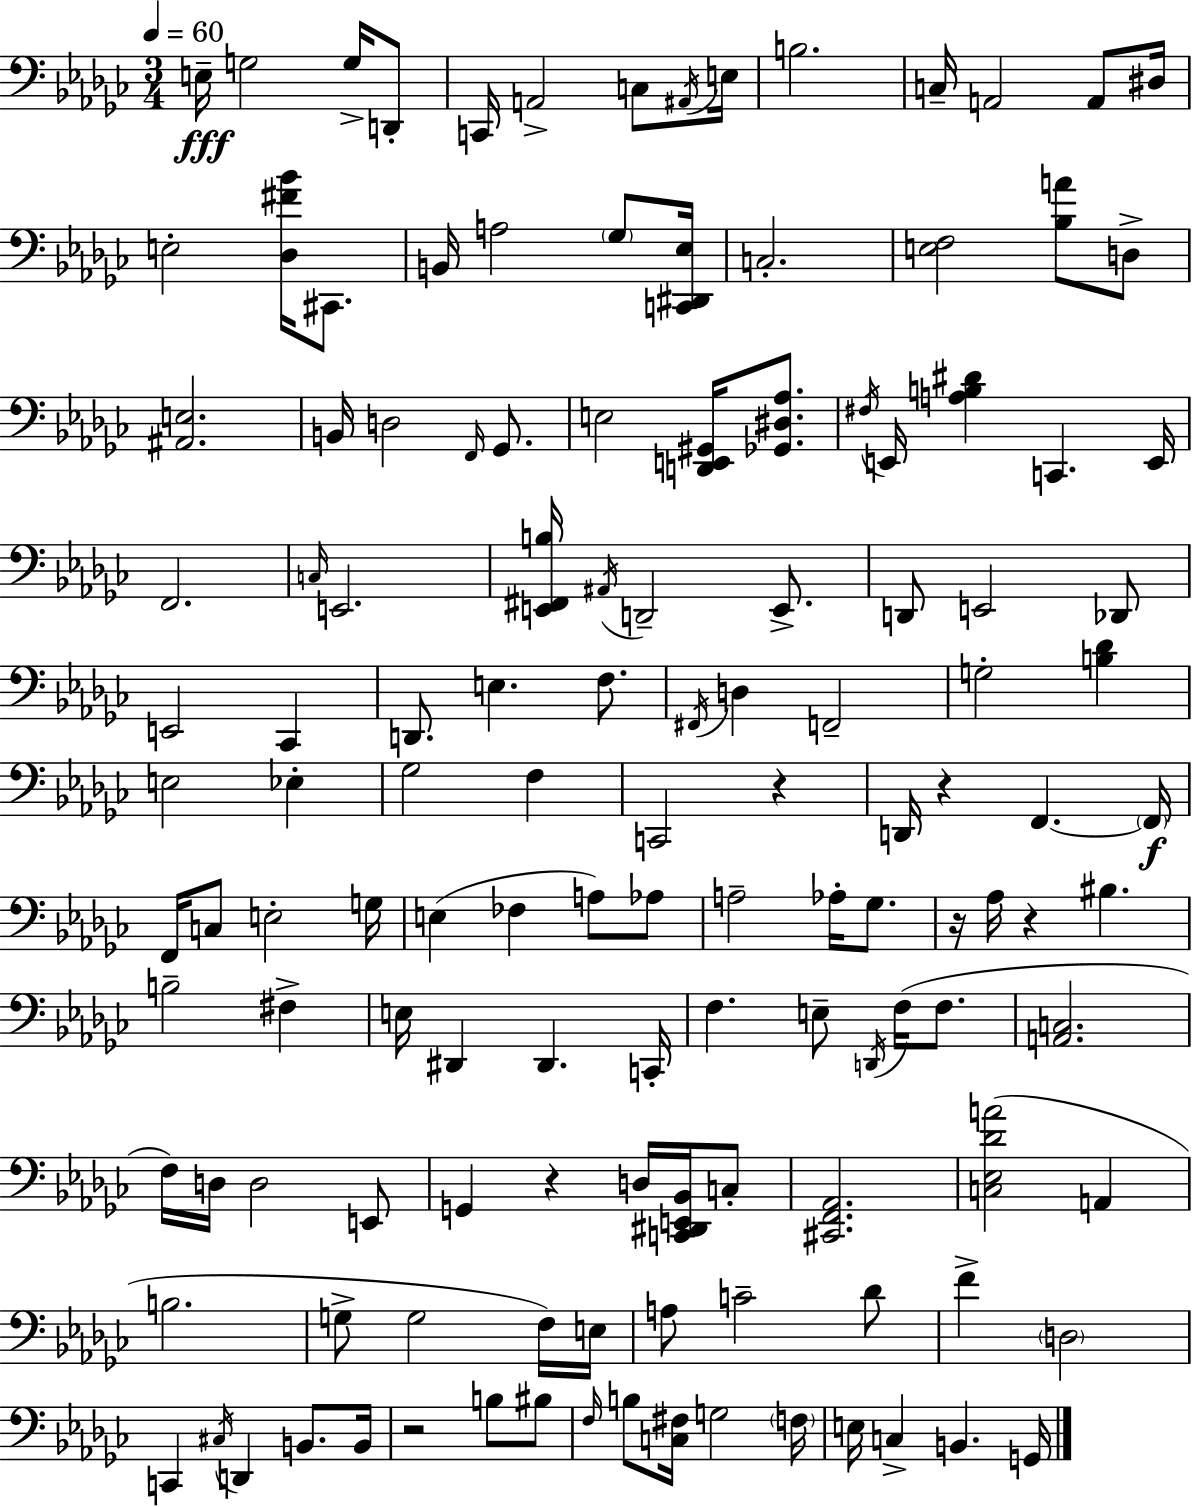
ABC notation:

X:1
T:
M:3/4
L:1/8
Q:1/4=60
K:Ebm clef=bass
!fff!!tenuto!=E,/2 =G,4 !accent!=G,/2 .=D,, | =C,,/2 !accent!=A,,4 =C, {/^A,,/2} =E,/2 | =B,6 | !tenuto!=C,/2 =A,,4 =A,, ^D,/2 |
.=E,4 [D,^FB]/2 ^C,,3/2 | =B,,/2 =A,4 G, [=C,,^D,,E,]/2 | .=C,6 | [=E,F,]4 [B,=A] !accent!=D, |
[^A,,=E,]6 | =B,,/2 =D,4 {F,,/2} G,,3/2 | =E,4 [=D,,=E,,^G,,]/2 [_G,,^D,A,]3/2 | {/^F,/2} =E,,/2 [=A,=B,^D]2 =C,,3 =E,,/2 |
F,,6 | {=C,/2} =E,,6 | [=E,,^F,,=B,]/2 {/^A,,/2} !tenuto!=D,,4 !accent!=E,,3/2 | =D,, =E,,4 _D,, |
=E,,4 C,,2 | =D,,3/2 =E,3 F,3/2 | {/^F,,/2} =D,2 !tenuto!=F,,4 | .=G,4 [=B,D]2 |
=E,4 ._E,2 | G,4 F,2 | =C,,4 z2 | =D,,/2 z2 F,,3- !f!F,,/2 |
F,,/2 =C, .=E,4 =G,/2 | (=E,2 _F,2 =A,) _A, | !tenuto!=A,4 ._A,/2 G,3/2 | z/2 A,/2 z2 ^B,3 |
!tenuto!=B,4 !accent!^F,2 | =E,/2 ^D,,2 ^D,,3 .=C,,/2 | F,3 !tenuto!=E, {/=D,,/2} (F,/2 F,3/2 | [=A,,=C,]6 |
F,/2) =D,/2 =D,4 =E,, | =G,,2 z2 =D,/2 [=C,,^D,,=E,,B,,]/2 .=C, | [^C,,F,,A,,]6 | ([=C,E,D=A]4 =A,,2 |
=B,6 | !accent!=G, =G,4 F,/2) =E,/2 | =A, !tenuto!=C4 D | !accent!F2 =D,4 |
=C,,2 {/^C,/2} =D,,2 =B,,3/2 =B,,/2 | z4 =B, ^B, | {F,/2} =B, [=C,^F,]/2 =G,4 =F,/2 | =E,/2 !accent!=C,2 =B,,3 =G,,/2 |]